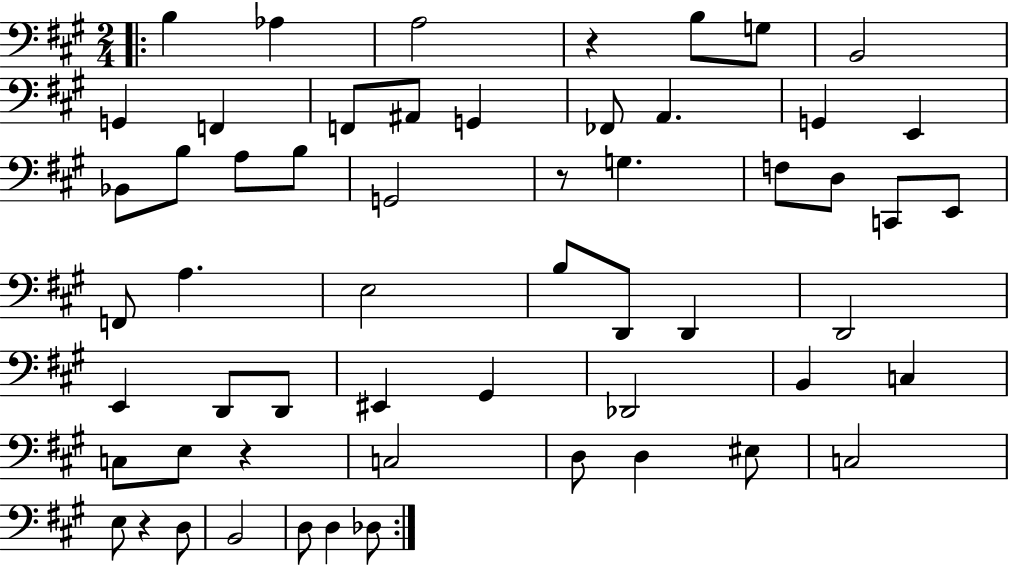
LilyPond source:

{
  \clef bass
  \numericTimeSignature
  \time 2/4
  \key a \major
  \repeat volta 2 { \bar ".|:" b4 aes4 | a2 | r4 b8 g8 | b,2 | \break g,4 f,4 | f,8 ais,8 g,4 | fes,8 a,4. | g,4 e,4 | \break bes,8 b8 a8 b8 | g,2 | r8 g4. | f8 d8 c,8 e,8 | \break f,8 a4. | e2 | b8 d,8 d,4 | d,2 | \break e,4 d,8 d,8 | eis,4 gis,4 | des,2 | b,4 c4 | \break c8 e8 r4 | c2 | d8 d4 eis8 | c2 | \break e8 r4 d8 | b,2 | d8 d4 des8 | }
}